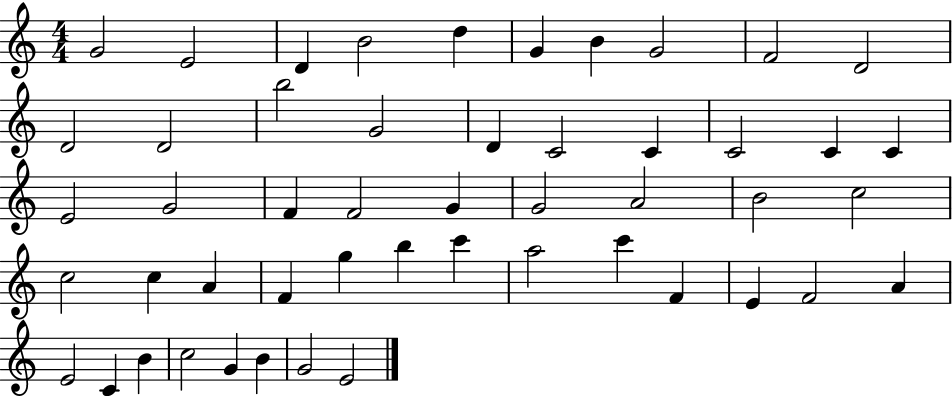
G4/h E4/h D4/q B4/h D5/q G4/q B4/q G4/h F4/h D4/h D4/h D4/h B5/h G4/h D4/q C4/h C4/q C4/h C4/q C4/q E4/h G4/h F4/q F4/h G4/q G4/h A4/h B4/h C5/h C5/h C5/q A4/q F4/q G5/q B5/q C6/q A5/h C6/q F4/q E4/q F4/h A4/q E4/h C4/q B4/q C5/h G4/q B4/q G4/h E4/h